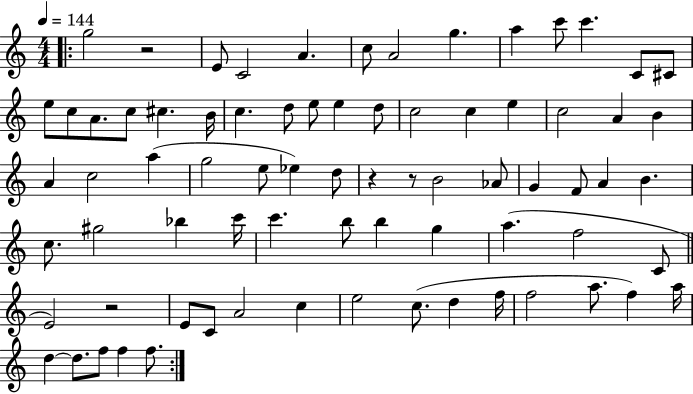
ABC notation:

X:1
T:
M:4/4
L:1/8
Q:1/4=144
K:C
|: g4 z4 | E C4 A3 | c A4 g3 | a2 c' c'3 C ^C |
e c A3/2 c ^c3 B/2 | c3 d e e2 d | c4 c2 e2 | c4 A2 B2 |
A2 c4 (a2 | g4 e _e2) d | z2 z B4 _A | G2 F A2 B3 |
c3/2 ^g4 _b2 c'/2 | c'3 b b2 g2 | (a3 f4 C ||
K:C
E4) z4 | E C A4 c2 | e4 (c3/2 d2 f/2 | f4 a3/2 f2) a/2 |
d2- d3/2 f f2 f3/2 :|